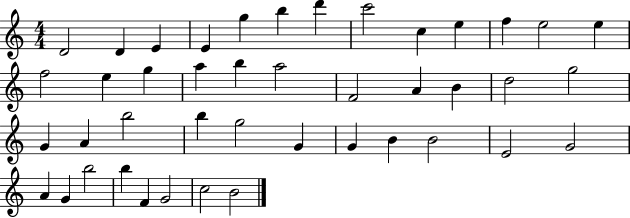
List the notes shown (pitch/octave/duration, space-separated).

D4/h D4/q E4/q E4/q G5/q B5/q D6/q C6/h C5/q E5/q F5/q E5/h E5/q F5/h E5/q G5/q A5/q B5/q A5/h F4/h A4/q B4/q D5/h G5/h G4/q A4/q B5/h B5/q G5/h G4/q G4/q B4/q B4/h E4/h G4/h A4/q G4/q B5/h B5/q F4/q G4/h C5/h B4/h